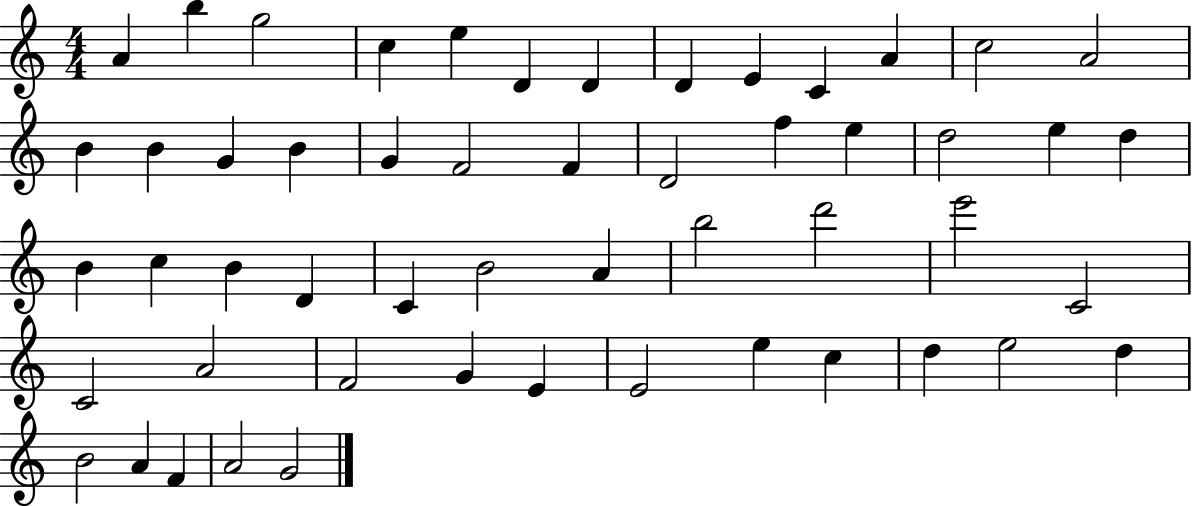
A4/q B5/q G5/h C5/q E5/q D4/q D4/q D4/q E4/q C4/q A4/q C5/h A4/h B4/q B4/q G4/q B4/q G4/q F4/h F4/q D4/h F5/q E5/q D5/h E5/q D5/q B4/q C5/q B4/q D4/q C4/q B4/h A4/q B5/h D6/h E6/h C4/h C4/h A4/h F4/h G4/q E4/q E4/h E5/q C5/q D5/q E5/h D5/q B4/h A4/q F4/q A4/h G4/h